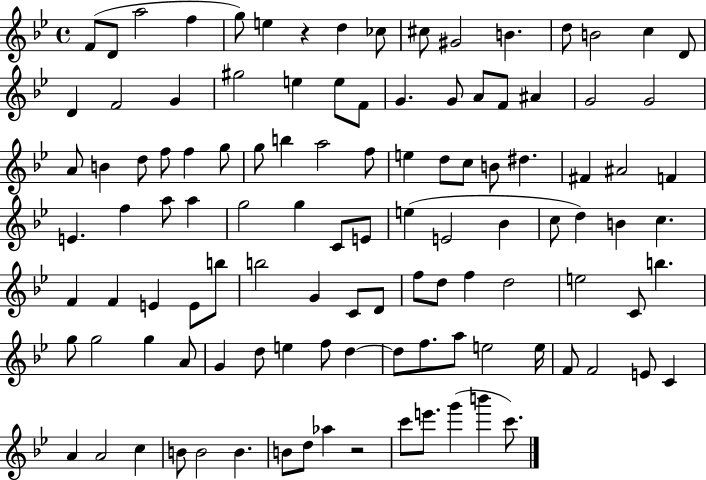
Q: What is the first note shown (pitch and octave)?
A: F4